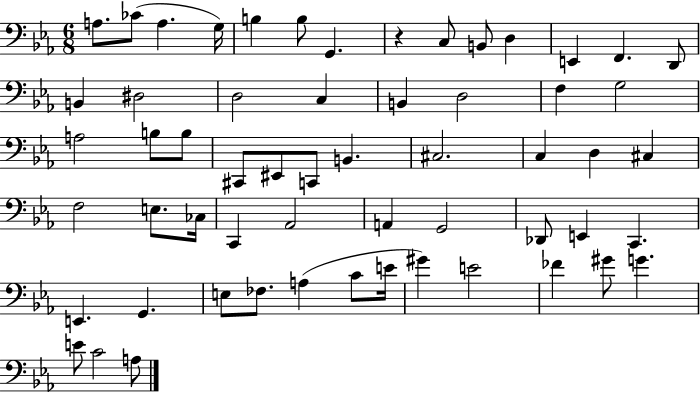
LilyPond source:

{
  \clef bass
  \numericTimeSignature
  \time 6/8
  \key ees \major
  a8. ces'8( a4. g16) | b4 b8 g,4. | r4 c8 b,8 d4 | e,4 f,4. d,8 | \break b,4 dis2 | d2 c4 | b,4 d2 | f4 g2 | \break a2 b8 b8 | cis,8 eis,8 c,8 b,4. | cis2. | c4 d4 cis4 | \break f2 e8. ces16 | c,4 aes,2 | a,4 g,2 | des,8 e,4 c,4. | \break e,4. g,4. | e8 fes8. a4( c'8 e'16 | gis'4) e'2 | fes'4 gis'8 g'4. | \break e'8 c'2 a8 | \bar "|."
}